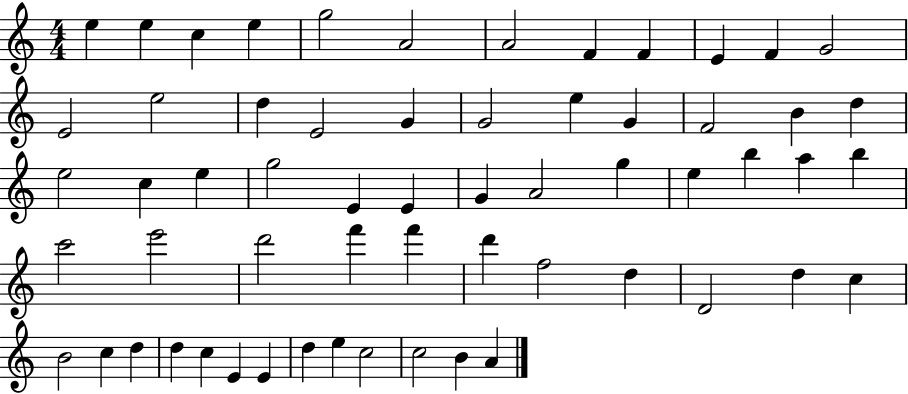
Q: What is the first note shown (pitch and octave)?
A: E5